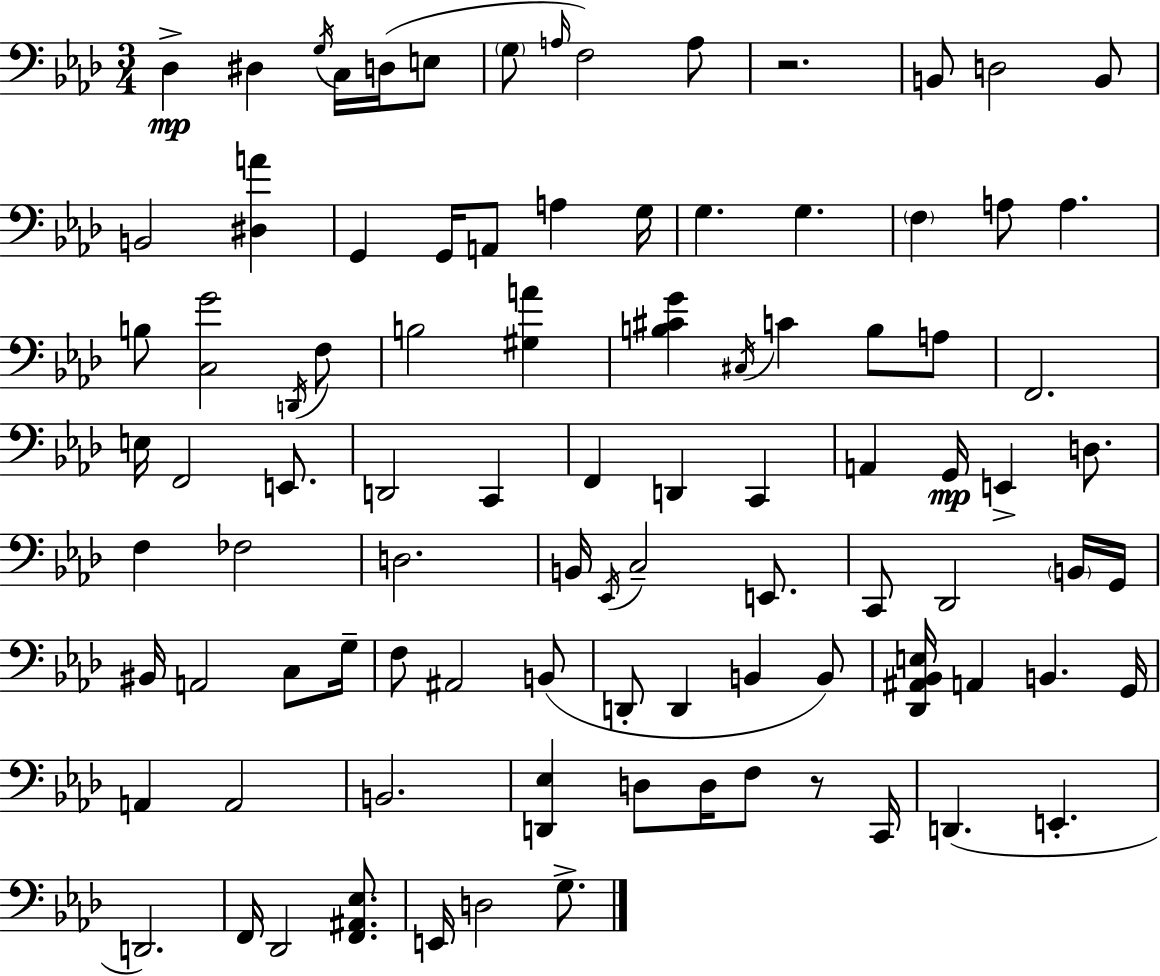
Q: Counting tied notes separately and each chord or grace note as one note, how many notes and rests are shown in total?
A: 94